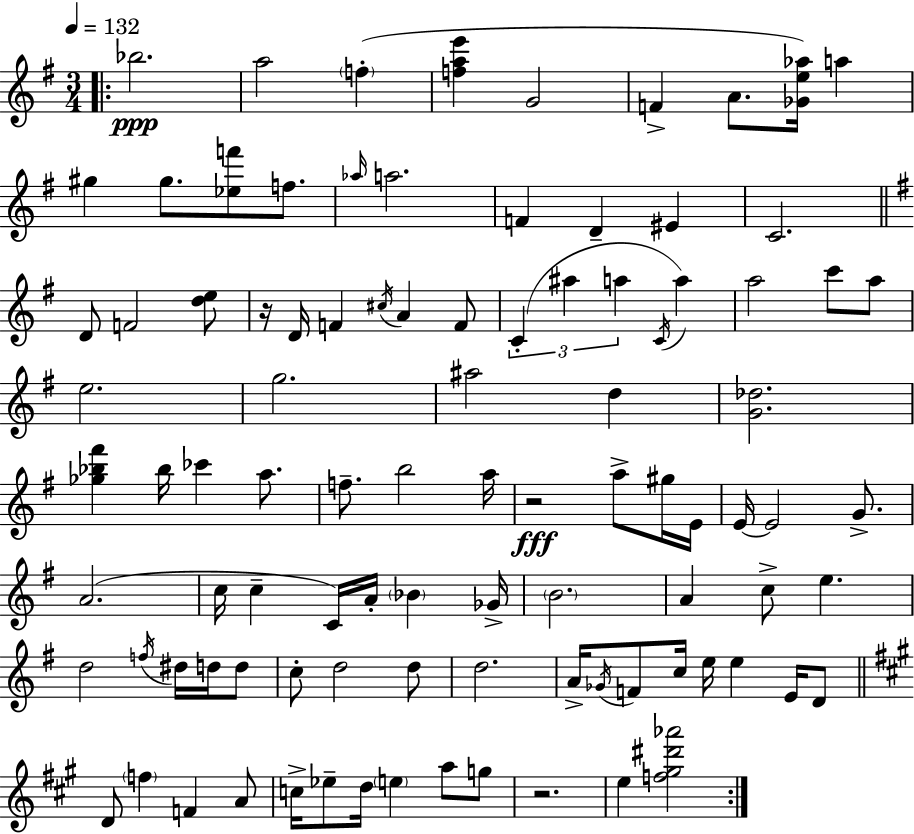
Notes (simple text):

Bb5/h. A5/h F5/q [F5,A5,E6]/q G4/h F4/q A4/e. [Gb4,E5,Ab5]/s A5/q G#5/q G#5/e. [Eb5,F6]/e F5/e. {Ab5/s} A5/h. F4/q D4/q E#4/q C4/h. D4/e F4/h [D5,E5]/e R/s D4/s F4/q {C#5/s} A4/q F4/e 3(C4/q A#5/q A5/q) {C4/s} A5/q A5/h C6/e A5/e E5/h. G5/h. A#5/h D5/q [G4,Db5]/h. [Gb5,Bb5,F#6]/q Bb5/s Cb6/q A5/e. F5/e. B5/h A5/s R/h A5/e G#5/s E4/s E4/s E4/h G4/e. A4/h. C5/s C5/q C4/s A4/s Bb4/q Gb4/s B4/h. A4/q C5/e E5/q. D5/h {F5/s} D#5/s D5/s D5/e C5/e D5/h D5/e D5/h. A4/s {Gb4/s} F4/e C5/s E5/s E5/q E4/s D4/e D4/e F5/q F4/q A4/e C5/s Eb5/e D5/s E5/q A5/e G5/e R/h. E5/q [F5,G#5,D#6,Ab6]/h